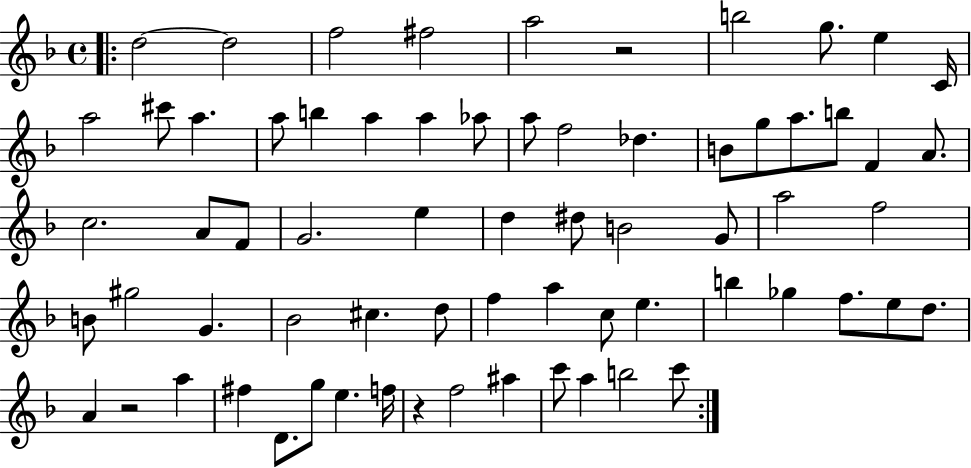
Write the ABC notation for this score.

X:1
T:
M:C
L:1/8
K:F
|: d4- d4 | f4 ^f4 | a4 z4 | =b4 g3/2 e2 C/2 |
a4 ^c' a3 | a =b2 a2 a2 _a | a f4 _d3 | =B g a3/2 =b F2 A3/2 |
c6 A F | G6 e2 | d2 ^d =B4 G | a4 f4 |
=B ^g4 =G3 | B4 ^c3 d | f2 a2 c e3 | =b2 _g2 f3/2 e d3/2 |
A2 z4 a2 | ^f2 D3/2 g e3 =f/2 | z2 f4 ^a2 | c' a2 =b4 c' :|